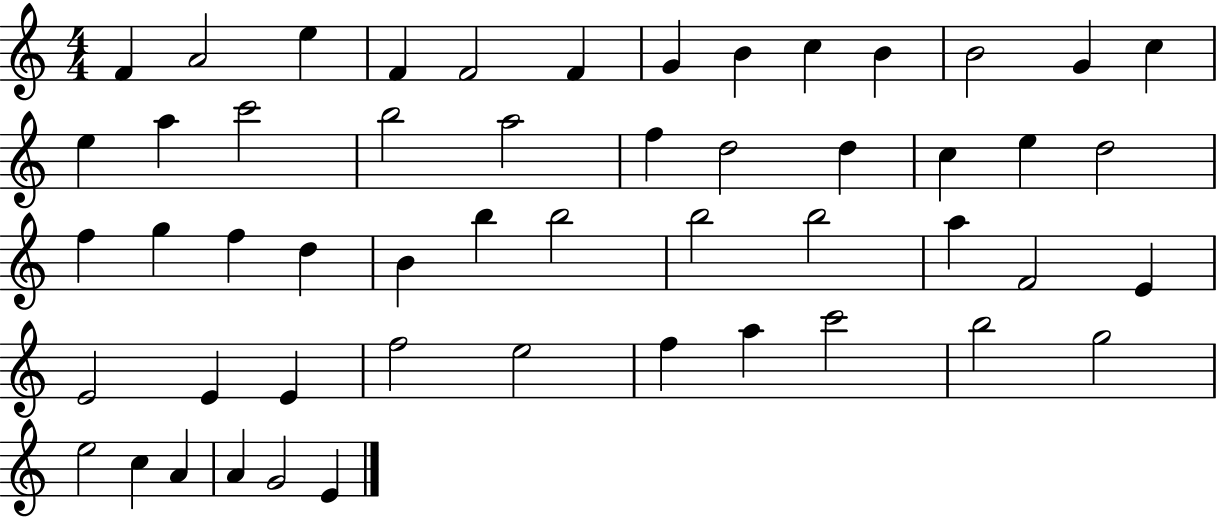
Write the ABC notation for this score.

X:1
T:
M:4/4
L:1/8
K:C
F2 A4 e2 | F2 F4 F2 | G2 B2 c2 B2 | B4 G2 c2 |
e2 a2 c'4 | b4 a4 | f2 d4 d2 | c2 e2 d4 |
f2 g2 f2 d2 | B2 b2 b4 | b4 b4 | a2 F4 E2 |
E4 E2 E2 | f4 e4 | f2 a2 c'4 | b4 g4 |
e4 c2 A2 | A2 G4 E2 |]